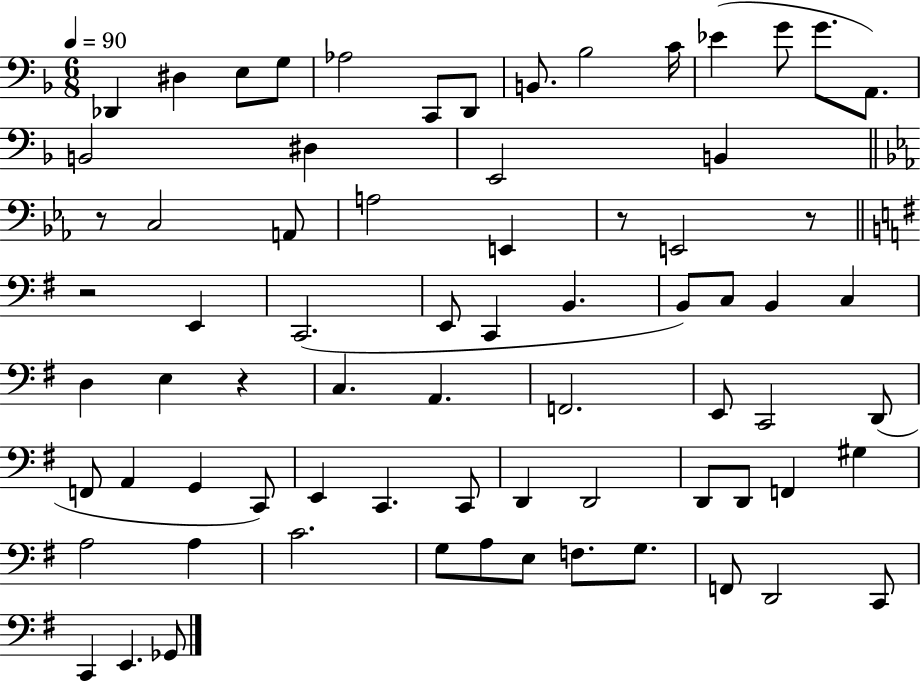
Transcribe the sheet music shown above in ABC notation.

X:1
T:
M:6/8
L:1/8
Q:1/4=90
K:F clef=bass
_D,,2 ^D,2 E, G, | _A,4 C,, D,, | =B,,3/2 _B,4 C/2 | (_E2 G G3/2 A,,3/2) |
=B,,4 ^D,2 | E,,4 =B,,2 ||
K:Eb clef=bass
z C,4 =A,, | =A,4 =E,,2 | z =E,,4 z ||
K:G clef=bass
z4 E,,2 | (C,,6 | E,, C,,2 B,,3 | B,,) C, B,,2 C,2 |
D,2 E,2 z2 | C,3 A,,3 | =F,,6 | E,, C,,4 (D,, |
=F,, A,,2 G,,2 C,,) | E,,2 C,,3 C,, | D,,2 D,,4 | D,, D,, =F,,2 ^G,2 |
A,4 A,2 | C6 | G, A, E, =F,3/2 G,3/2 | =F,, D,,4 C,, |
C,,2 E,,3 _G,, |]